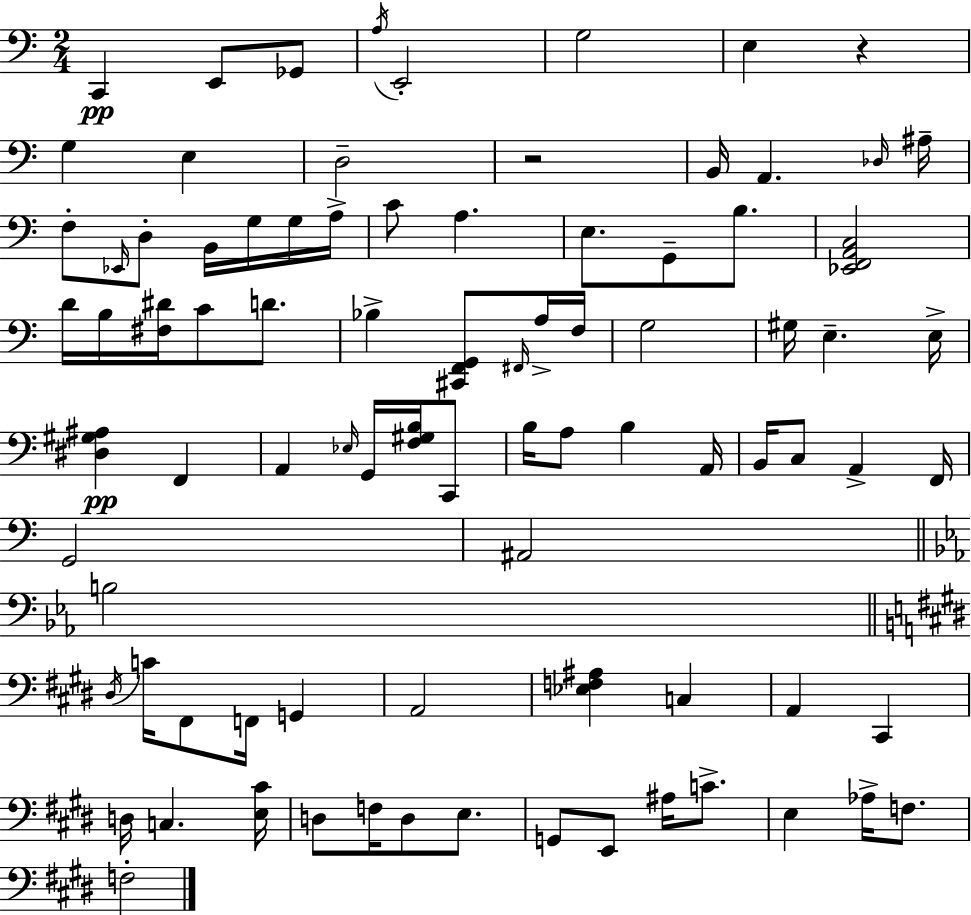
X:1
T:
M:2/4
L:1/8
K:Am clef=bass
!pp!C,,2 E,, _G,, | {/A,/2} .E,,4 | G,4 | E,2 z2 |
G,2 E,2 | !tenuto!D,4 | z4 | B,,/2 A,,3 {_D,/2} !tenuto!^A,/2 |
.F, {_E,,/2} .D, B,,/2 G,/2 G,/2 !accent!A,/2 | C A,3 | E,3/2 !tenuto!G,, B,3/2 | [_E,,F,,A,,C,]4 |
D/2 B,/2 [^F,^D]/2 C =D3/2 | !accent!_B,2 [^C,,F,,G,,] {^F,,/2} !accent!A,/2 =F,/2 | G,4 | ^G,/2 !tenuto!E,3 !accent!E,/2 |
!pp![^D,^G,^A,]2 F,,2 | A,,2 {_E,/2} G,,/2 [F,^G,B,]/2 C,, | B,/2 A, B,2 A,,/2 | B,,/2 C, !accent!A,,2 F,,/2 |
G,,4 | ^A,,4 ||
K:Eb clef=bass
=B,4 ||
K:E clef=bass
{/D,/2} =C/2 F,, =F,,/2 =G,,2 | A,,4 | [_E,=F,^A,]2 =C,2 | A,,2 C,,2 |
=D,/2 =C,3 [E,^C]/2 | =D, =F,/2 =D, E,3/2 | =G,, E,, ^A,/2 !accent!=C3/2 | E,2 !accent!_A,/2 =F,3/2 |
.=F,4 |]